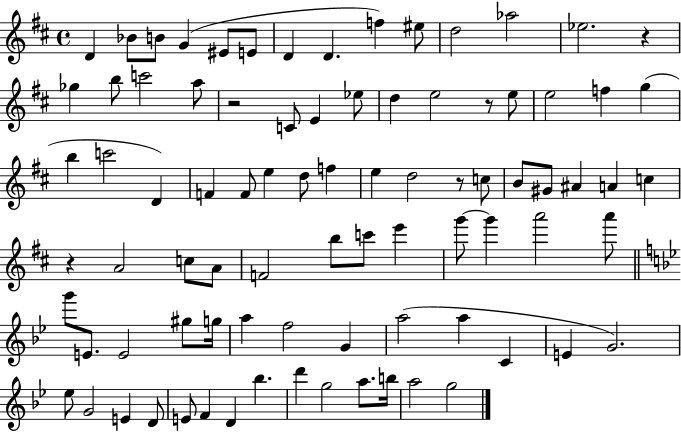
X:1
T:
M:C
L:1/8
K:D
D2 _B =B (G2 ^E =E | D2 D3 =f2) ^e | d4 _a4 | _e6 z2 |
_g2 b =c'4 a | z4 =C E2 _e | d2 e4 z e | e4 =f2 (g2 |
b2 =c'4 D2) | =F2 =F e2 d =f2 | e2 d4 z =c | B ^G ^A2 =A2 =c2 |
z2 A4 =c A | =F4 b =c' e'2 | g'- g'2 a'4 a' ||
K:Bb
g' =E3/2 =E4 ^g =g/2 | a2 f4 G2 | (a4 a2 C2 | =E2 G6) |
e G4 =E2 D | =E F2 D2 b3 | d'2 g4 a3/2 =b/2 | a4 g4 |]